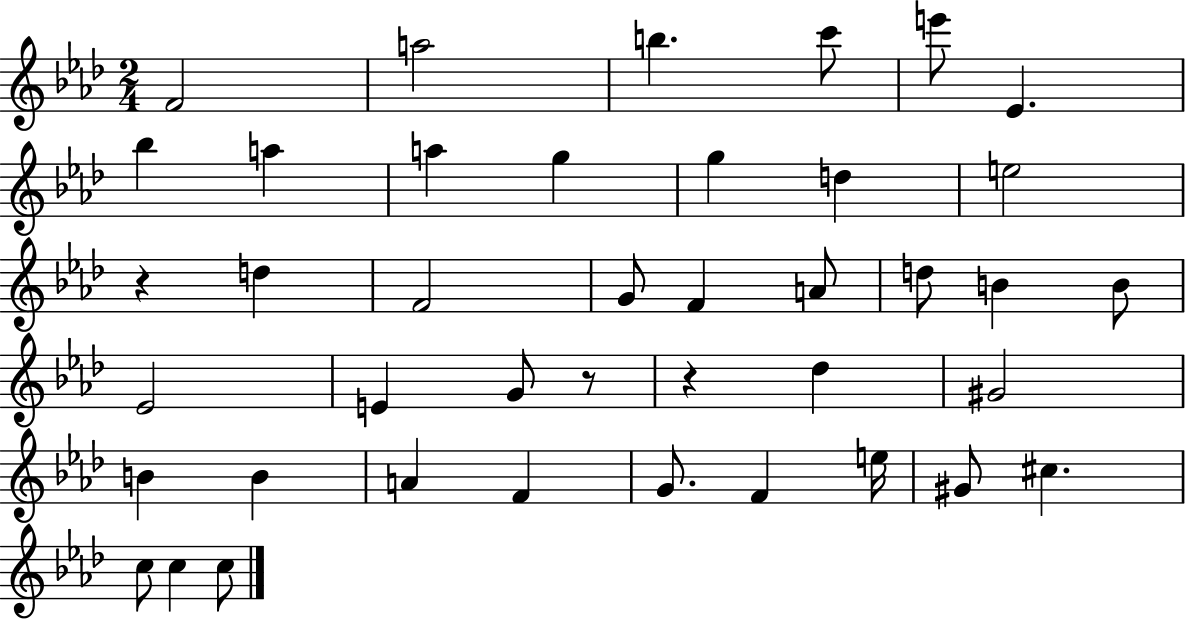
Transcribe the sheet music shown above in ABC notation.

X:1
T:
M:2/4
L:1/8
K:Ab
F4 | =a4 | =b3 c' | =e' _E3 |
b2 =a2 | =a2 g2 | g2 =d2 | =e4 |
z2 =d2 | F4 | G F2 =A | =d =B2 =B |
E4 | =E2 G z | z2 d2 | ^G4 |
=B2 =B2 | =A2 F2 | G3/2 F2 =e/2 | ^G ^c3 |
c c2 c |]